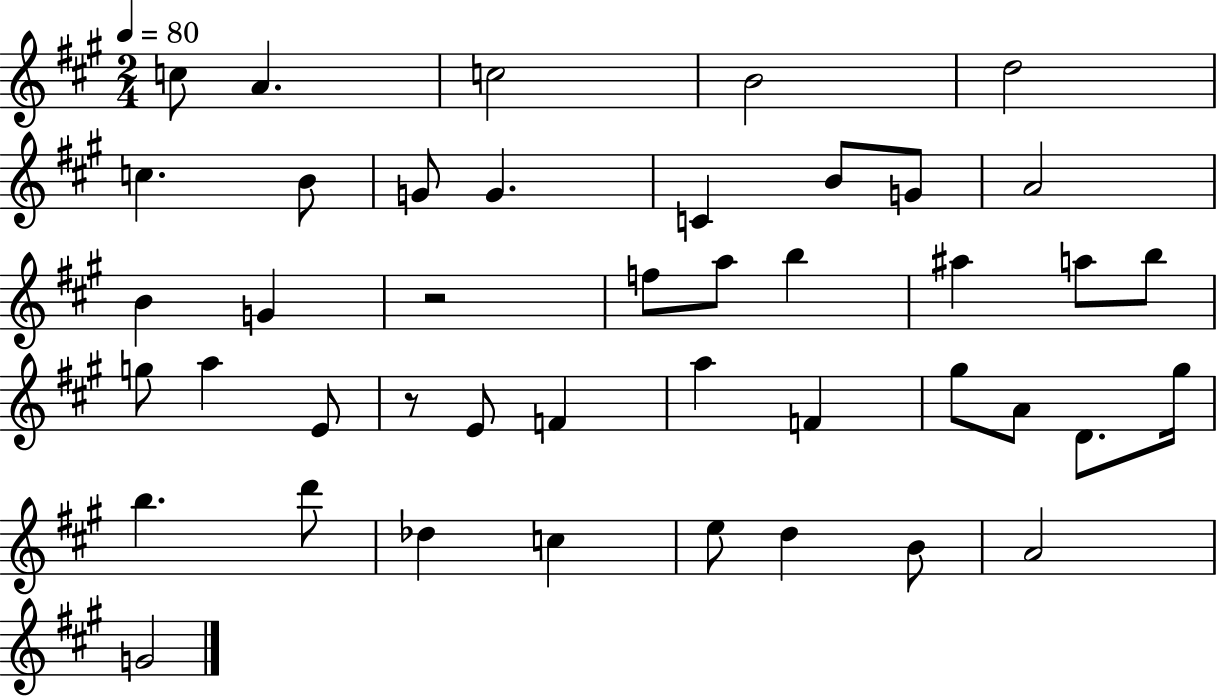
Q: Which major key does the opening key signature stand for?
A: A major